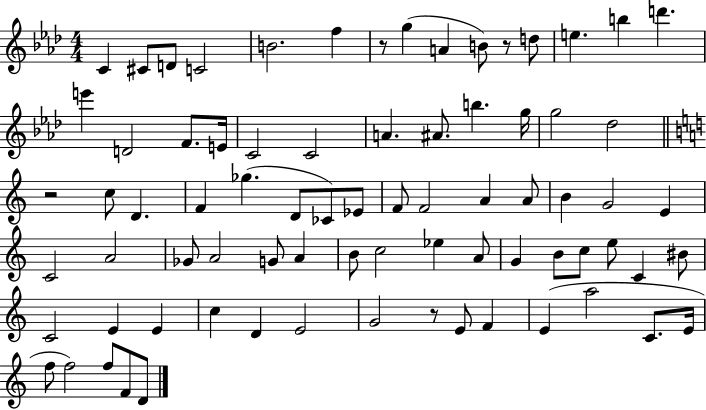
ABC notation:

X:1
T:
M:4/4
L:1/8
K:Ab
C2 ^C =D =C4 | =B6 f2 | z (g2 =A2 =B) z =d | =e3 =b2 =d'3 |
=e'2 =D4 F3/2 =E/2 | C4 C4 | =A3 ^A3/2 =b3 g/2 | g4 d4 ||
K:Am
z4 c D3 | F2 (_g3 D _C) _E | F F4 A2 A | B2 G4 E2 |
C4 A4 | _G A4 =G A2 | B c4 _e2 A | G2 B c e C2 ^B |
C4 E2 E2 | c2 D2 E4 | G4 z E F2 | (E2 a4 C3/2 E/2 |
f f4) f F D |]